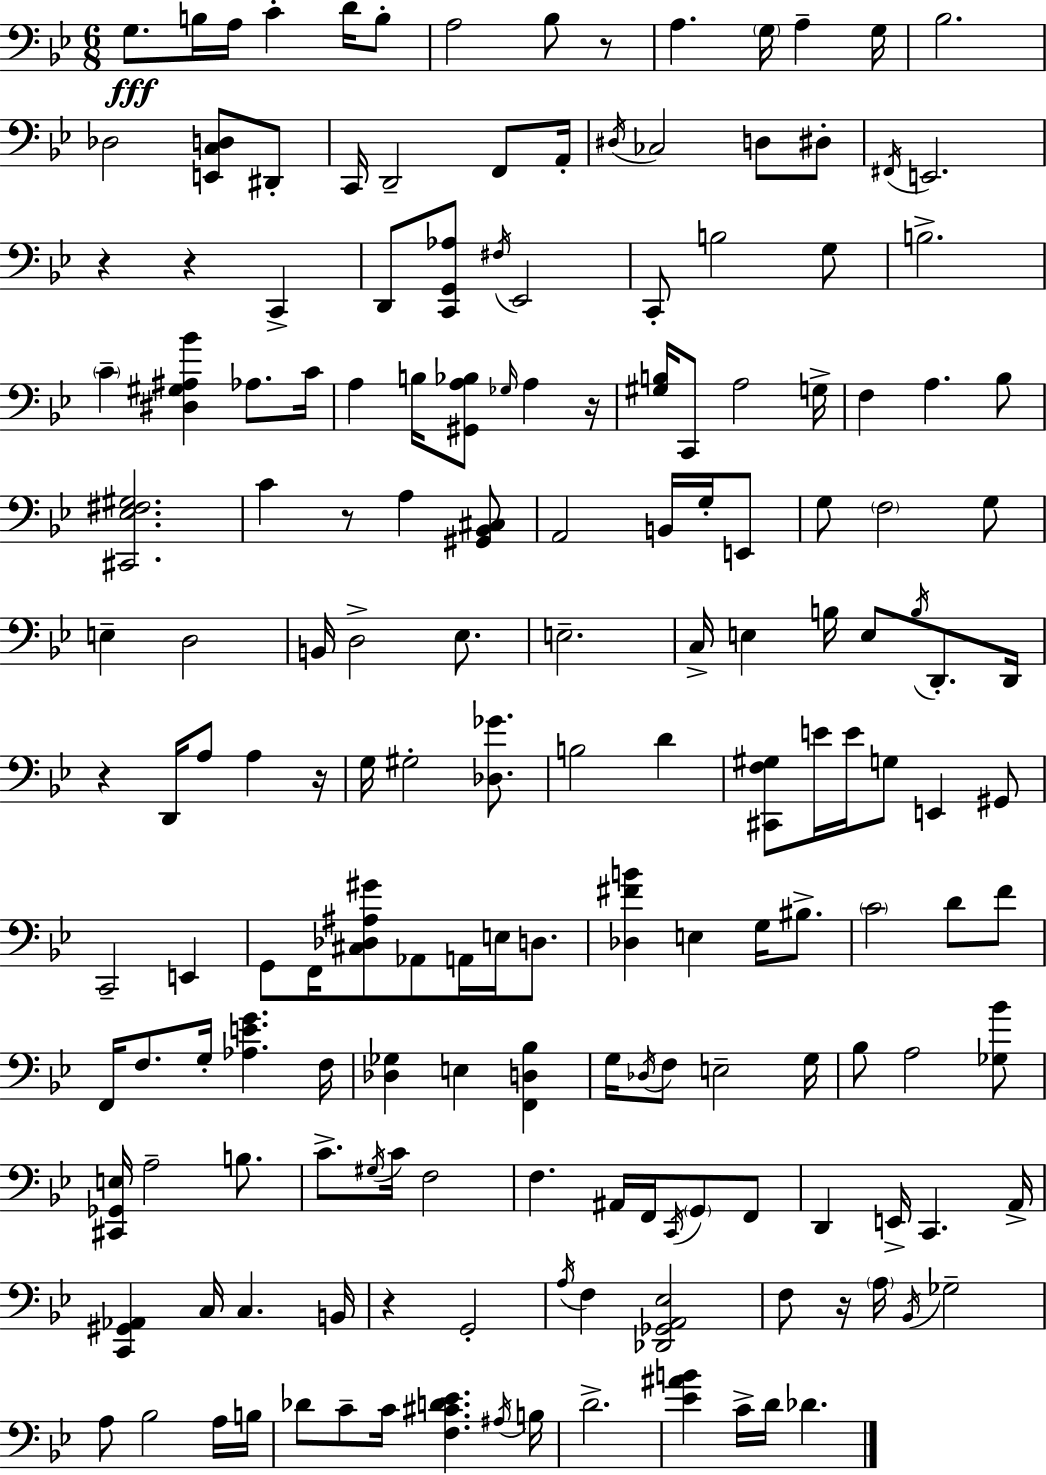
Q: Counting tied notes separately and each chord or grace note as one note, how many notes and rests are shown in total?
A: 174